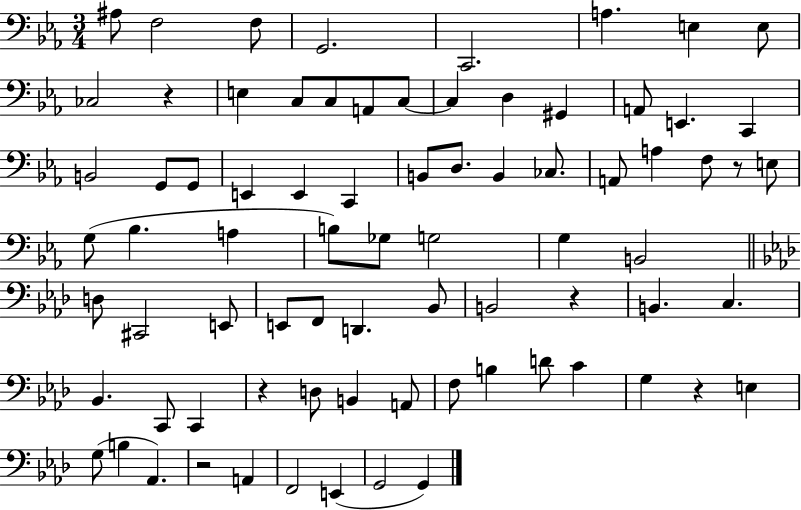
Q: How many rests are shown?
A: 6